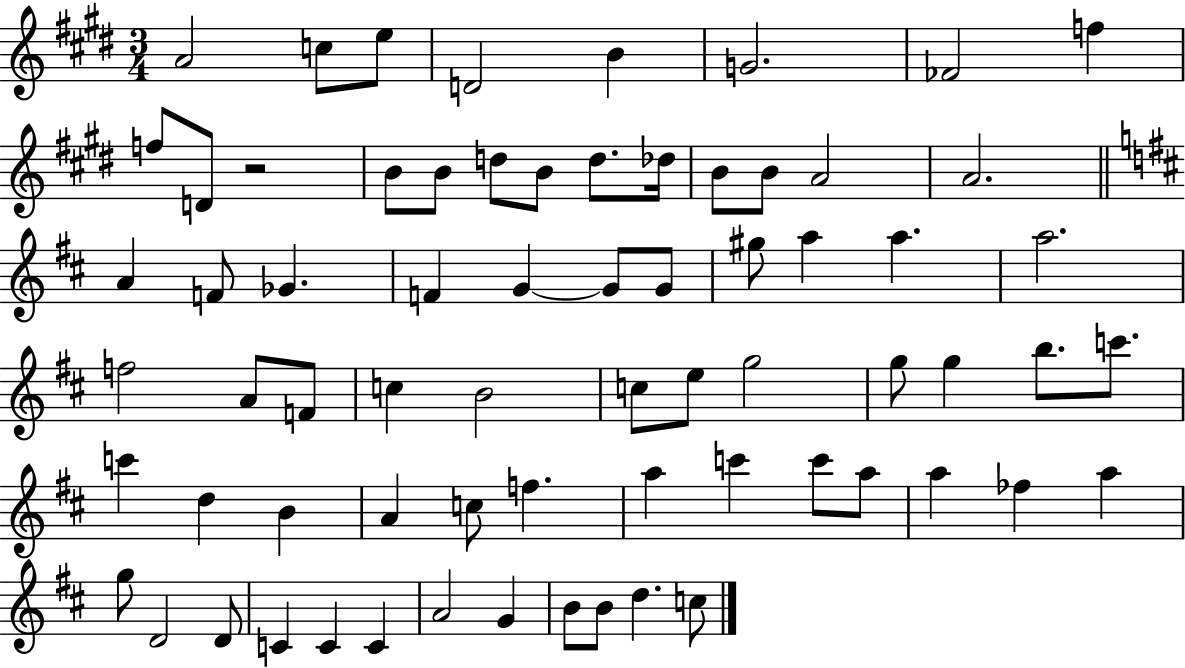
X:1
T:
M:3/4
L:1/8
K:E
A4 =c e | =D4 B2 | =G6 | _F4 =f2 |
=f =D z4 | B B =d B =d3/2 _d/2 | B B A4 | A6 ||
K:D
A2 =F _G3 | =F2 G2- G G | ^g a2 a3 | a6 |
=f4 A =F | =c2 B4 | =c e g4 | g g2 b3/2 =c'3/2 |
=c'2 d2 B2 | A2 =c =f3 | a2 =c'2 =c' a | a2 _f2 a2 |
g D4 D | =C2 =C2 =C2 | A4 G2 | B B d3 =c |]